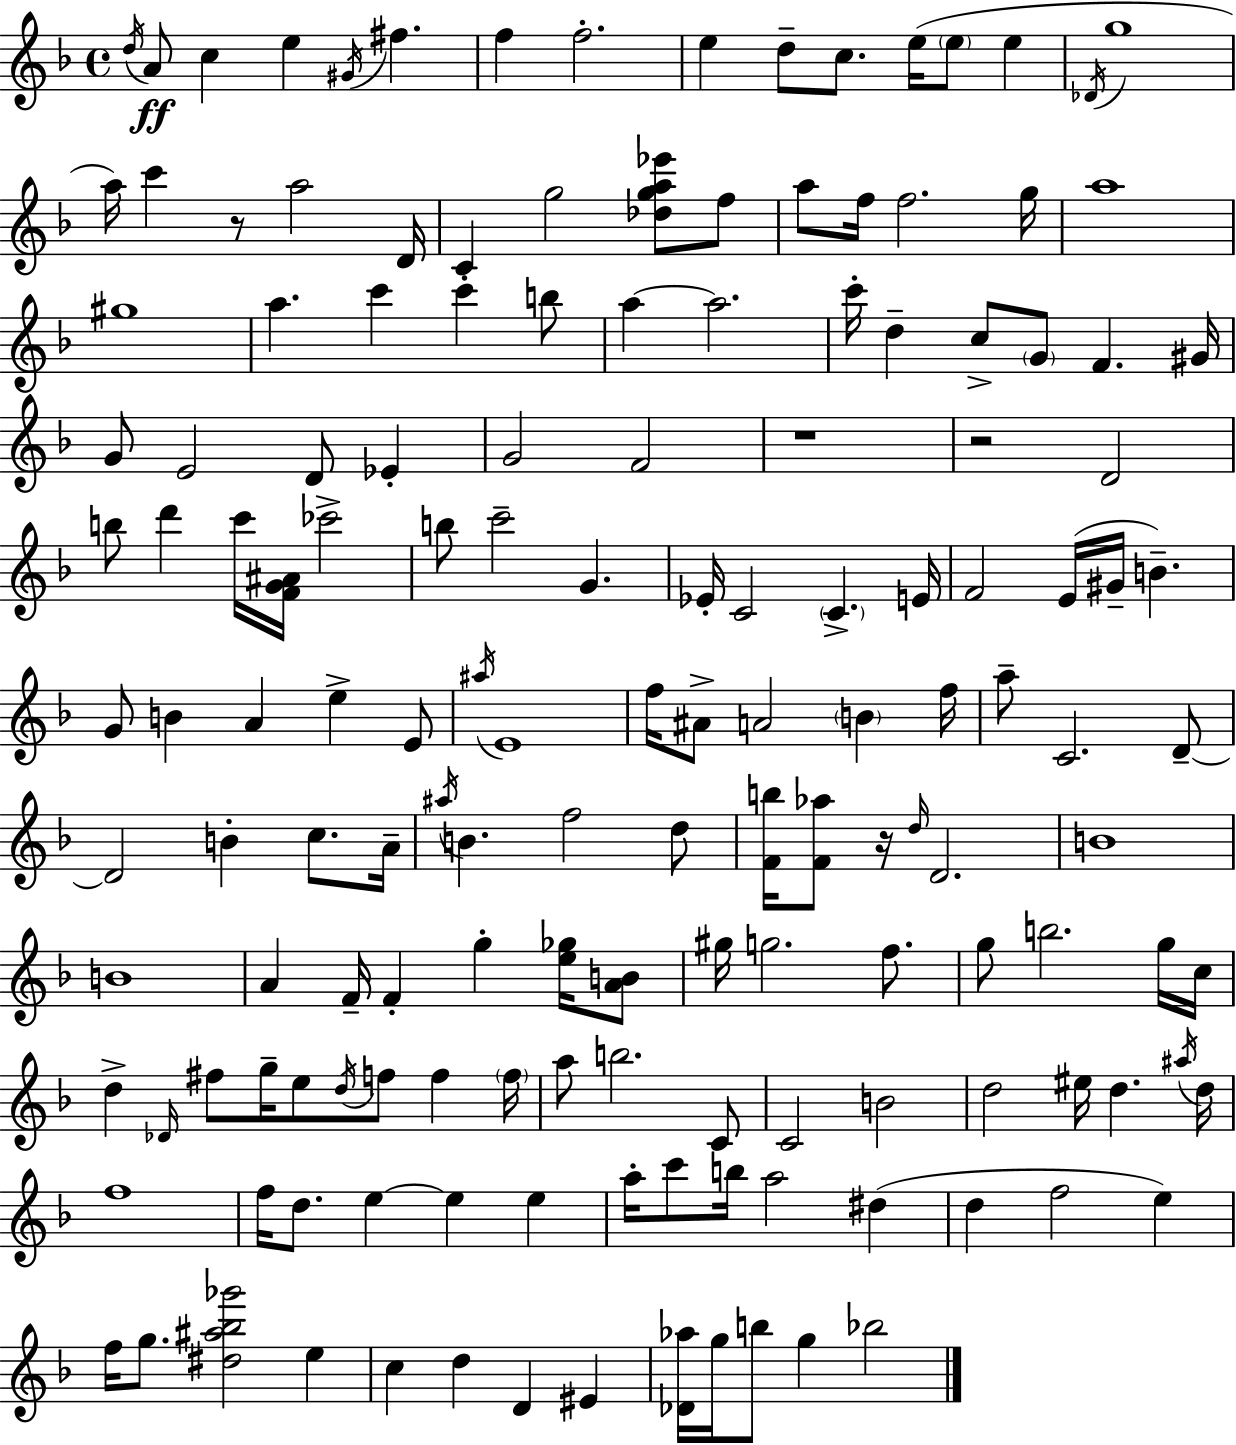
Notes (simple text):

{D5/s} A4/e C5/q E5/q {G#4/s} F#5/q. F5/q F5/h. E5/q D5/e C5/e. E5/s E5/e E5/q {Db4/s} G5/w A5/s C6/q R/e A5/h D4/s C4/q G5/h [Db5,G5,A5,Eb6]/e F5/e A5/e F5/s F5/h. G5/s A5/w G#5/w A5/q. C6/q C6/q B5/e A5/q A5/h. C6/s D5/q C5/e G4/e F4/q. G#4/s G4/e E4/h D4/e Eb4/q G4/h F4/h R/w R/h D4/h B5/e D6/q C6/s [F4,G4,A#4]/s Cb6/h B5/e C6/h G4/q. Eb4/s C4/h C4/q. E4/s F4/h E4/s G#4/s B4/q. G4/e B4/q A4/q E5/q E4/e {A#5/s} E4/w F5/s A#4/e A4/h B4/q F5/s A5/e C4/h. D4/e D4/h B4/q C5/e. A4/s {A#5/s} B4/q. F5/h D5/e [F4,B5]/s [F4,Ab5]/e R/s {D5/s} D4/h. B4/w B4/w A4/q F4/s F4/q G5/q [E5,Gb5]/s [A4,B4]/e G#5/s G5/h. F5/e. G5/e B5/h. G5/s C5/s D5/q {Db4/s} F#5/e G5/s E5/e {D5/s} F5/e F5/q F5/s A5/e B5/h. C4/e C4/h B4/h D5/h E#5/s D5/q. {A#5/s} D5/s F5/w F5/s D5/e. E5/q E5/q E5/q A5/s C6/e B5/s A5/h D#5/q D5/q F5/h E5/q F5/s G5/e. [D#5,A#5,Bb5,Gb6]/h E5/q C5/q D5/q D4/q E#4/q [Db4,Ab5]/s G5/s B5/e G5/q Bb5/h